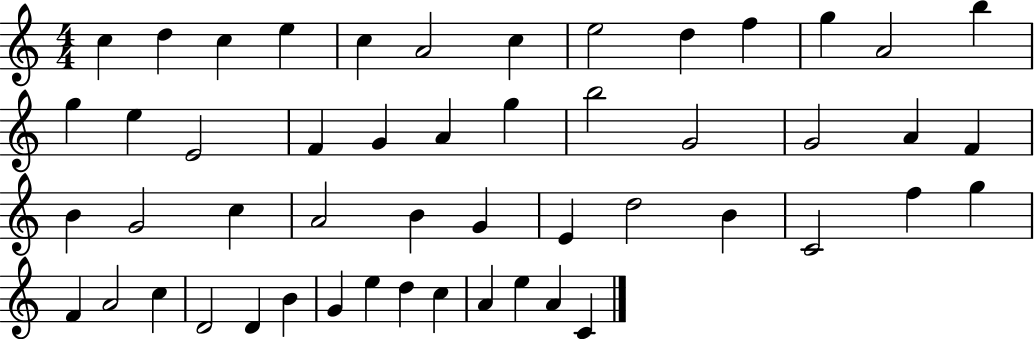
X:1
T:
M:4/4
L:1/8
K:C
c2 d2 c2 e2 | c2 A4 c2 | e4 d2 f2 | g2 A4 b2 |
g2 e2 E4 | F2 G2 A2 g2 | b4 G4 | G4 A2 F2 |
B2 G4 c2 | A4 B2 G2 | E2 d4 B2 | C4 f2 g2 |
F2 A4 c2 | D4 D2 B2 | G2 e2 d2 c2 | A2 e2 A2 C2 |]